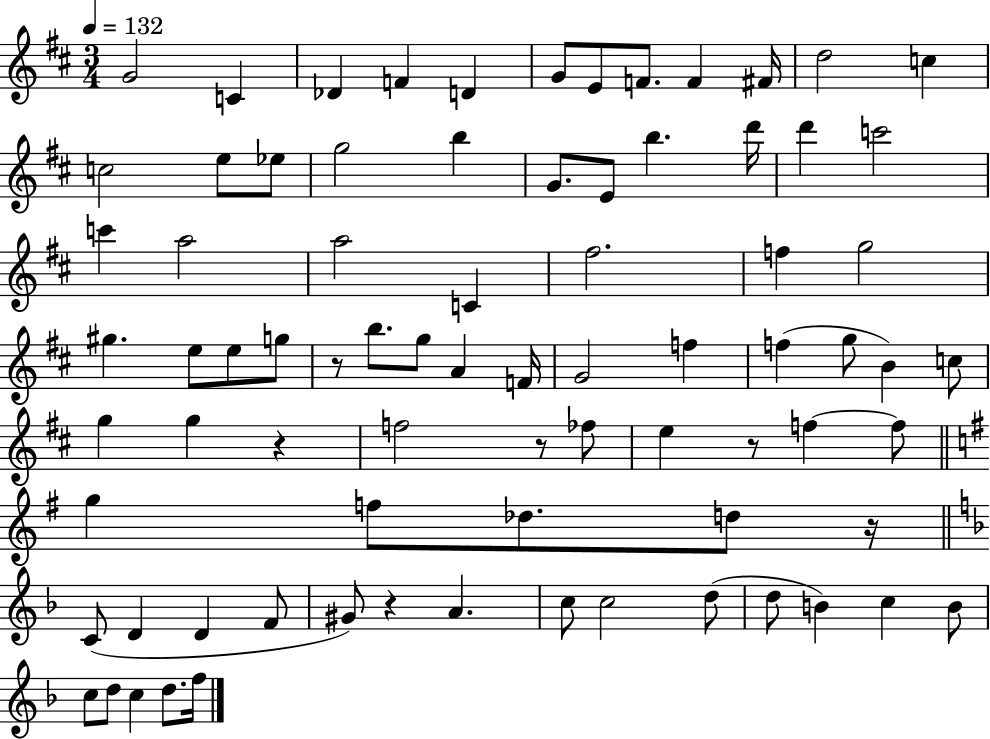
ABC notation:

X:1
T:
M:3/4
L:1/8
Q:1/4=132
K:D
G4 =C2 | _D2 =F2 =D2 | G E =F3/2 =F2 ^F/2 | d4 =c2 |
=c4 e _e | g4 b2 | G3/2 E b3 d'/2 | d'2 =c'4 |
=c'2 a4 | a4 =C2 | f6 | =f2 g4 |
^g3 e e =g | z b3/2 g A2 =F/2 | G4 =f2 | (=f2 g B2) =c |
g2 g2 z2 | =f4 z _f | e2 z =f2- =f ||
K:Em
g2 =f _d3/2 =d z/2 ||
K:Dm
(C D2 D2 F | ^G) z2 A3 | c c4 (d | d =B2) c2 =B |
c d c2 d3/2 f/2 |]